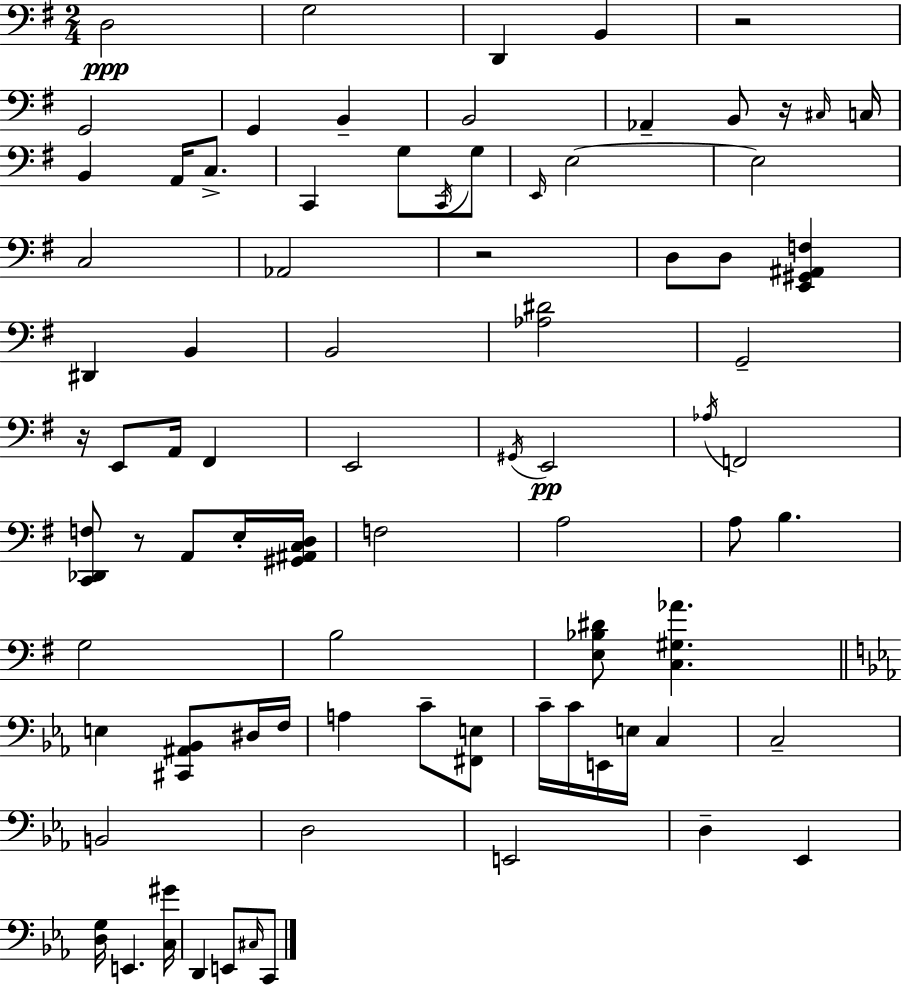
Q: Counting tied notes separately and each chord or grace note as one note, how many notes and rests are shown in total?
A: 82